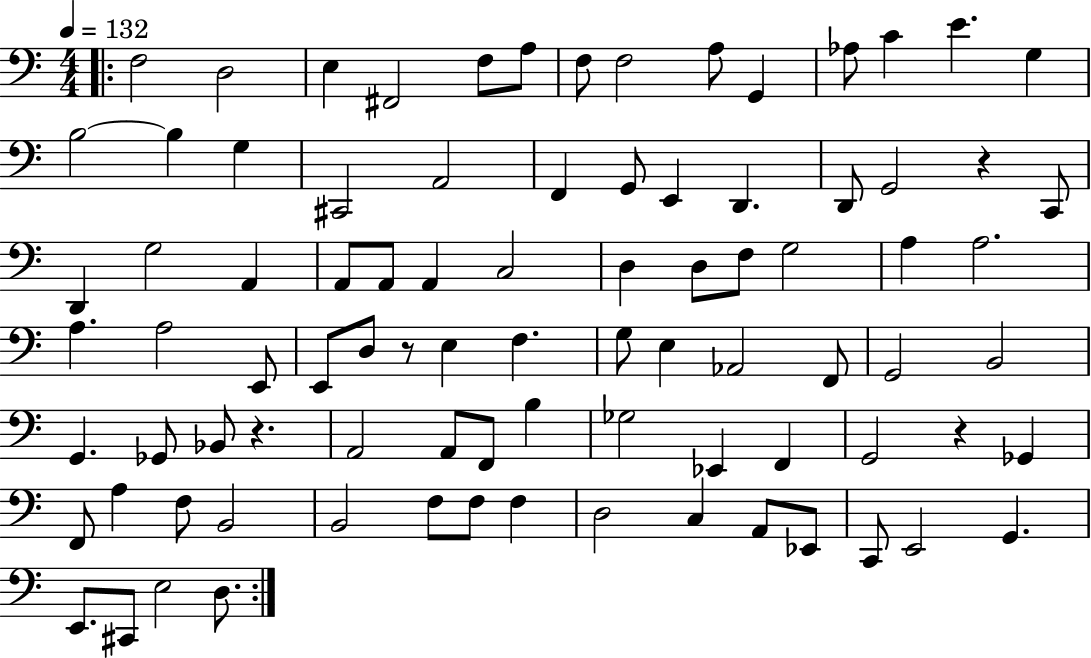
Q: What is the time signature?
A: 4/4